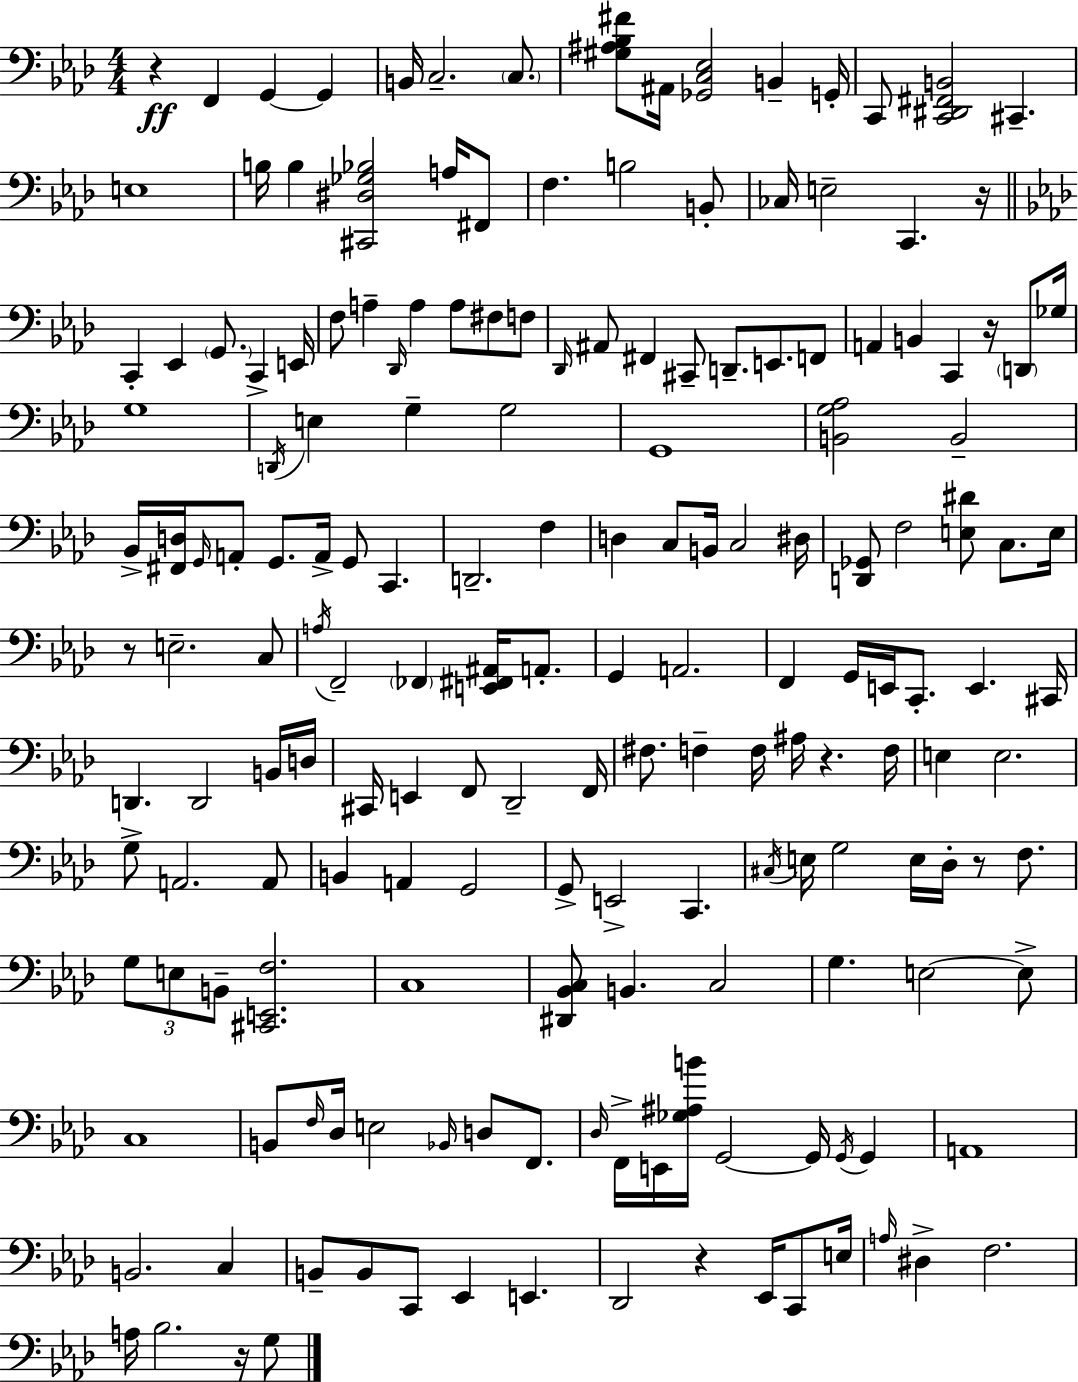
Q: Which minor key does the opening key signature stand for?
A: F minor